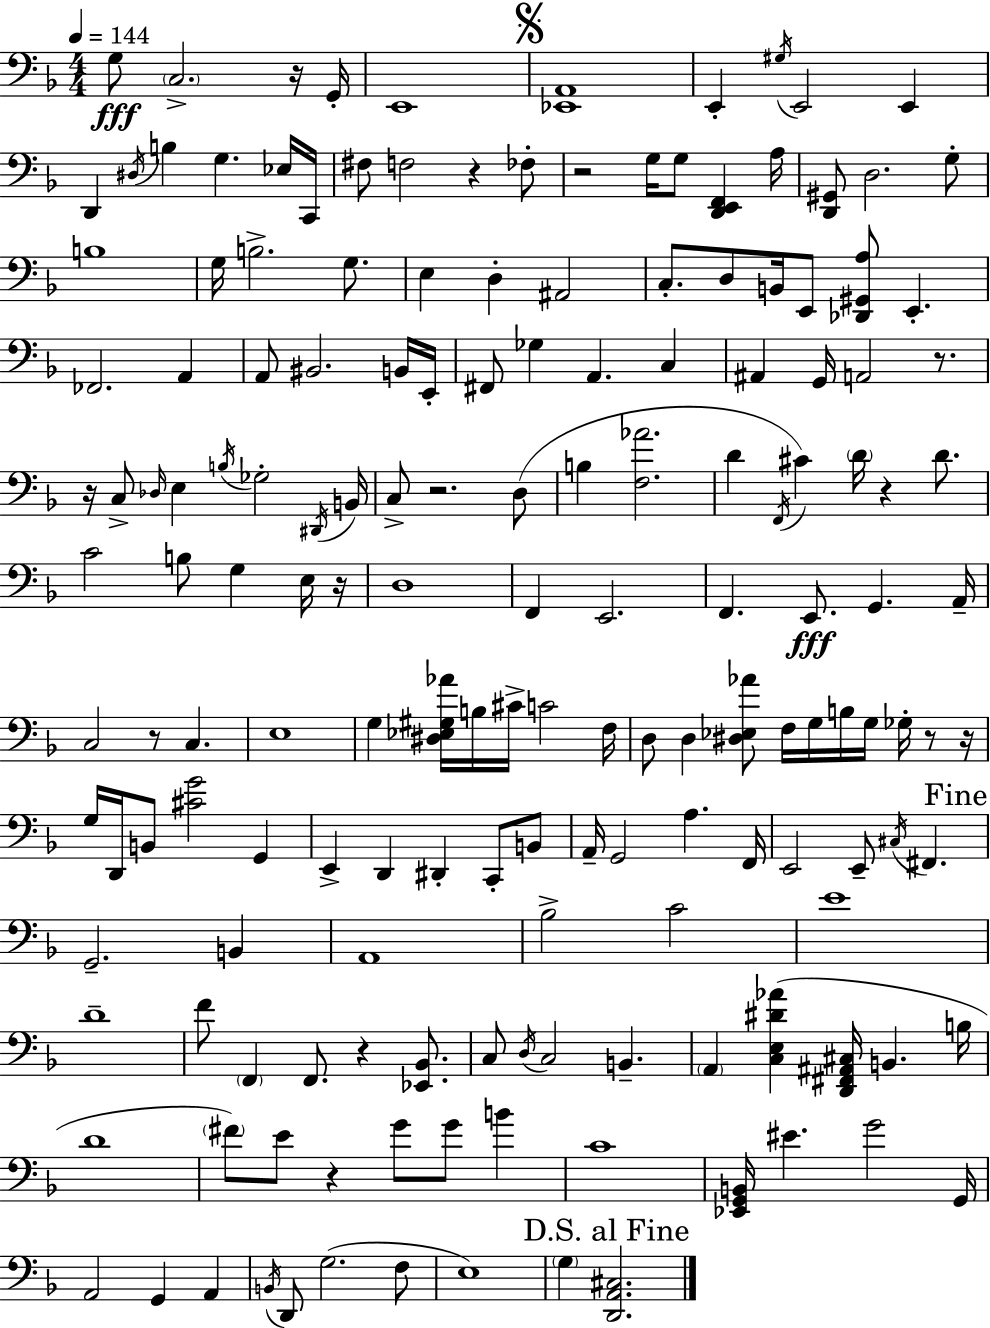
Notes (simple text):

G3/e C3/h. R/s G2/s E2/w [Eb2,A2]/w E2/q {G#3/s} E2/h E2/q D2/q {D#3/s} B3/q G3/q. Eb3/s C2/s F#3/e F3/h R/q Fb3/e R/h G3/s G3/e [D2,E2,F2]/q A3/s [D2,G#2]/e D3/h. G3/e B3/w G3/s B3/h. G3/e. E3/q D3/q A#2/h C3/e. D3/e B2/s E2/e [Db2,G#2,A3]/e E2/q. Fb2/h. A2/q A2/e B#2/h. B2/s E2/s F#2/e Gb3/q A2/q. C3/q A#2/q G2/s A2/h R/e. R/s C3/e {Db3/s} E3/q {B3/s} Gb3/h {D#2/s} B2/s C3/e R/h. D3/e B3/q [F3,Ab4]/h. D4/q {F2/s} C#4/q D4/s R/q D4/e. C4/h B3/e G3/q E3/s R/s D3/w F2/q E2/h. F2/q. E2/e. G2/q. A2/s C3/h R/e C3/q. E3/w G3/q [D#3,Eb3,G#3,Ab4]/s B3/s C#4/s C4/h F3/s D3/e D3/q [D#3,Eb3,Ab4]/e F3/s G3/s B3/s G3/s Gb3/s R/e R/s G3/s D2/s B2/e [C#4,G4]/h G2/q E2/q D2/q D#2/q C2/e B2/e A2/s G2/h A3/q. F2/s E2/h E2/e {C#3/s} F#2/q. G2/h. B2/q A2/w Bb3/h C4/h E4/w D4/w F4/e F2/q F2/e. R/q [Eb2,Bb2]/e. C3/e {D3/s} C3/h B2/q. A2/q [C3,E3,D#4,Ab4]/q [D2,F#2,A#2,C#3]/s B2/q. B3/s D4/w F#4/e E4/e R/q G4/e G4/e B4/q C4/w [Eb2,G2,B2]/s E#4/q. G4/h G2/s A2/h G2/q A2/q {B2/s} D2/e G3/h. F3/e E3/w G3/q [D2,A2,C#3]/h.